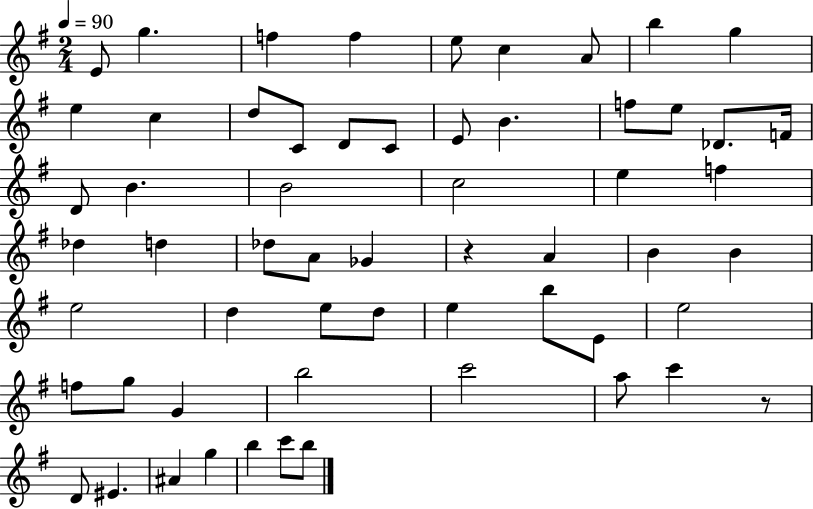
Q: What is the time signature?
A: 2/4